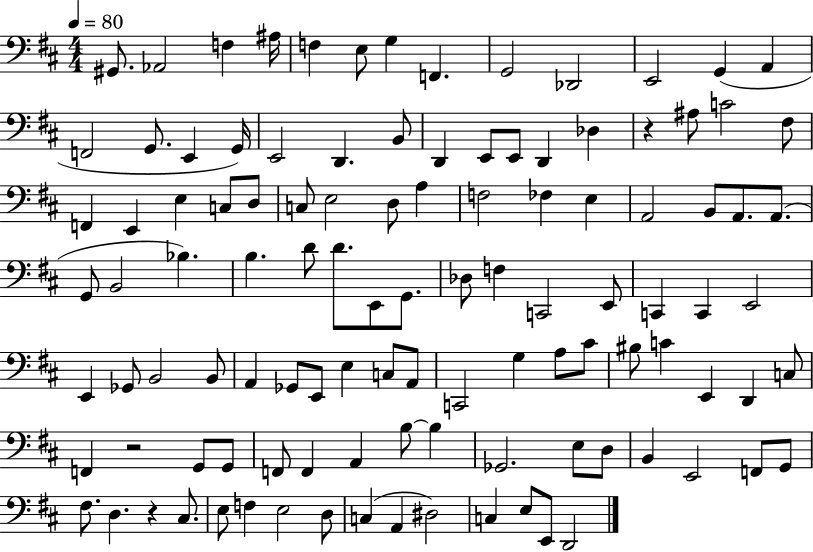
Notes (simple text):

G#2/e. Ab2/h F3/q A#3/s F3/q E3/e G3/q F2/q. G2/h Db2/h E2/h G2/q A2/q F2/h G2/e. E2/q G2/s E2/h D2/q. B2/e D2/q E2/e E2/e D2/q Db3/q R/q A#3/e C4/h F#3/e F2/q E2/q E3/q C3/e D3/e C3/e E3/h D3/e A3/q F3/h Fb3/q E3/q A2/h B2/e A2/e. A2/e. G2/e B2/h Bb3/q. B3/q. D4/e D4/e. E2/e G2/e. Db3/e F3/q C2/h E2/e C2/q C2/q E2/h E2/q Gb2/e B2/h B2/e A2/q Gb2/e E2/e E3/q C3/e A2/e C2/h G3/q A3/e C#4/e B#3/e C4/q E2/q D2/q C3/e F2/q R/h G2/e G2/e F2/e F2/q A2/q B3/e B3/q Gb2/h. E3/e D3/e B2/q E2/h F2/e G2/e F#3/e. D3/q. R/q C#3/e. E3/e F3/q E3/h D3/e C3/q A2/q D#3/h C3/q E3/e E2/e D2/h